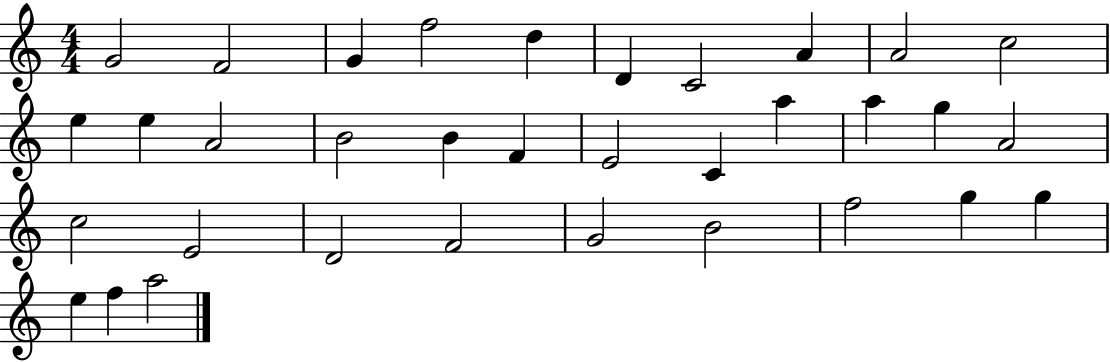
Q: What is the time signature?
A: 4/4